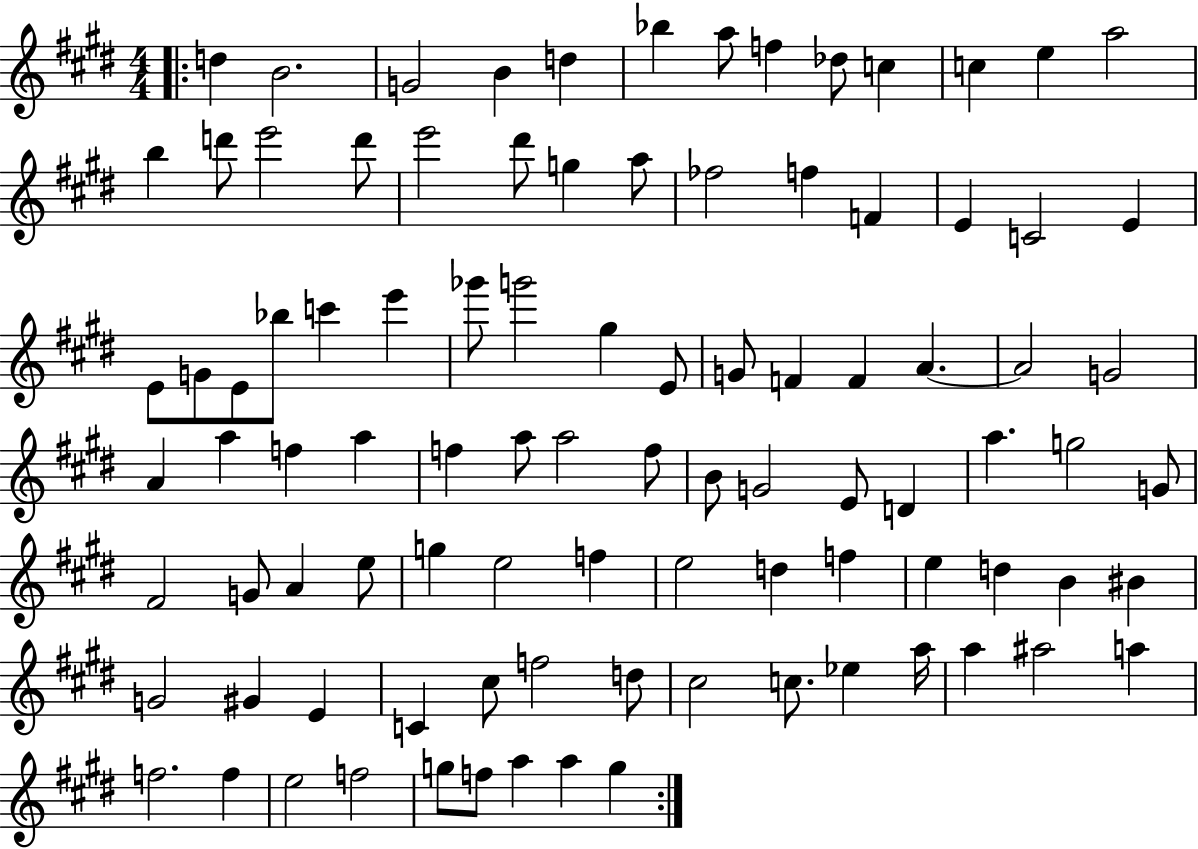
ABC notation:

X:1
T:
M:4/4
L:1/8
K:E
|: =d2 B6 | =G4 B2 =d2 | _b2 a =f2 _d =c2 | =c2 e2 a4 |
b2 =d' e'4 =d' | e'4 d' =g2 a | _f4 =f2 =F2 | E2 =C4 E2 |
E =G E _b =c'2 e'2 | _g' =g'4 ^g2 E | =G =F2 =F2 A3- | A4 =G4 |
A2 a2 =f2 a2 | =f2 a a4 =f | B =G4 E =D2 | a3 =g4 =G |
F4 =G A2 e | =g2 e4 =f2 | e4 =d2 =f2 | e2 =d2 B2 ^B2 |
=G4 ^G2 E2 | =C2 ^c =f4 =d | c4 =c3/2 _e2 a/2 | a2 ^a4 =a2 |
=f6 =f2 | e4 =f4 | =g =f a2 a2 =g2 :|